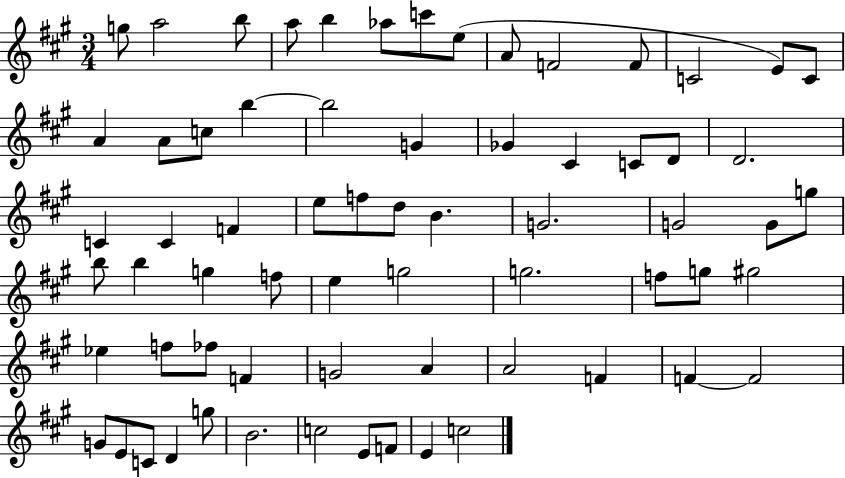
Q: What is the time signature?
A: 3/4